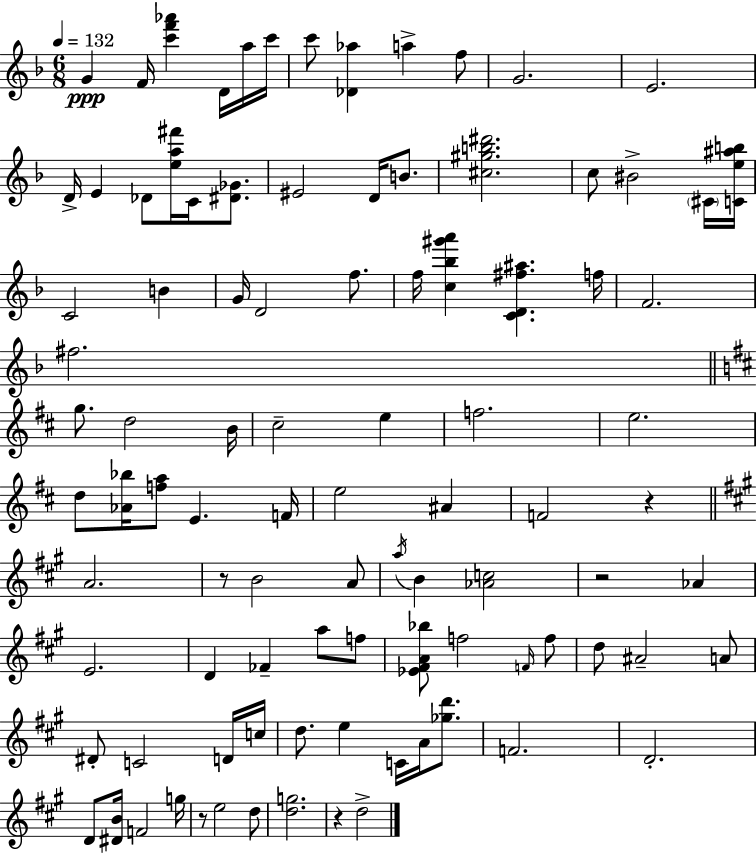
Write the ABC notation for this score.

X:1
T:
M:6/8
L:1/8
Q:1/4=132
K:Dm
!ppp!G2 F/2 [c'f'_a']2 D/2 =a/2 c'/2 | c' [_D_a]2 !accent!=a2 f | G6 | E6 |
!accent!D/2 E2 _D [ea^f']/2 C/2 [^D_G]3/2 | ^E4 D/2 =B3/2 | [^c^g=b^d']6 | c !accent!^B4 ^C/2 [=Ce^a=b]/2 |
C4 =B2 | G/2 D4 f3/2 | f/2 [cb^g'a']2 [CD^f^a]3 =f/2 | F6 |
^f6 ||
K:D
g3/2 d4 B/2 | !tenuto!c4 e2 | =f6 | e6 |
d [_A_b]/2 [=f=a] E3 =F/2 | e4 ^A2 | =F4 z2 ||
K:A
A6 | z B4 A | {/a/2} B2 [_A=c]4 | z4 _A2 |
E6 | D2 !tenuto!_F2 a =f | [_EFA_b] =f4 {=F/2} =f | d !tenuto!^A4 =A |
.^D =C4 =D/2 =c/2 | d3/2 e2 =C/2 A/2 [_gd']3/2 | =F6 | .D6 |
D [^DB]/2 =F4 =g/2 | z e4 d | [d=g]6 | z2 !accent!d4 |]